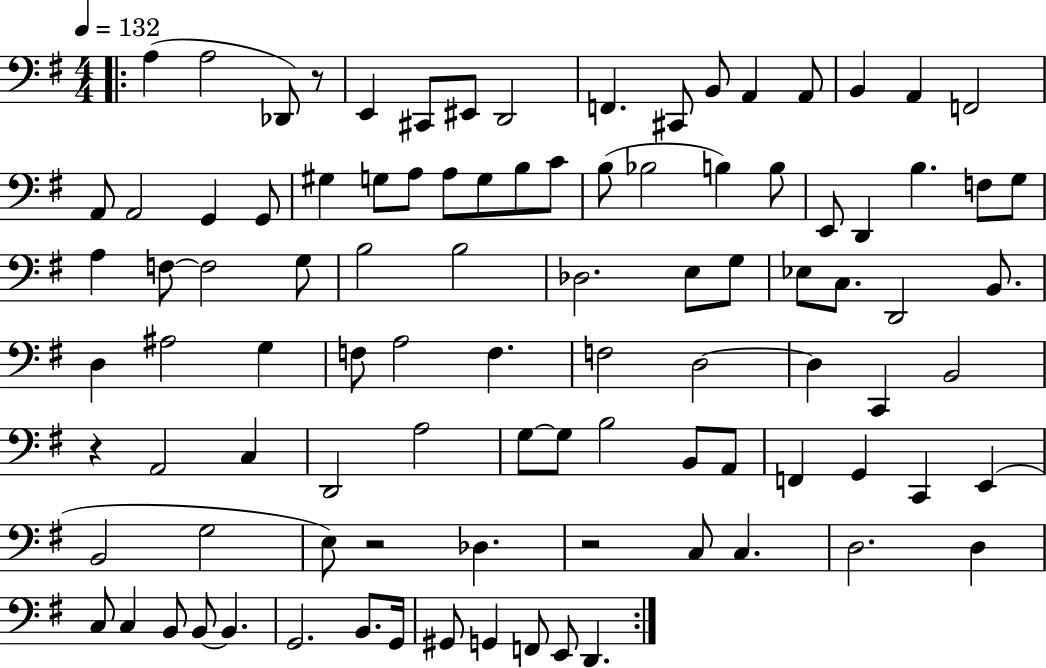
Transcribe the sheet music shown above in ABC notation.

X:1
T:
M:4/4
L:1/8
Q:1/4=132
K:G clef=bass
|: (A,2 A,4 _D,,) z | E,,2 ^C,, ^E,, D,,4 | =F,,3 ^C,, B,, A,,2 A,, | B,,2 A,,2 =F,,4 |
A,, A,,4 G,,2 G,, | ^G,2 =G, A, A, =G, B, C | (B, _B,4 =B,2) =B, | E,, D,,2 B,3 =F, G, |
A,2 =F,- =F,4 G, | B,4 B,4 | _D,6 E, G, | _E, C,3/2 D,,4 B,,3/2 |
D,2 ^A,4 G,2 | =F, A,4 =F,3 | =F,4 D,4- | D,2 C,,2 B,,4 |
z2 A,,4 C,2 | D,,4 A,4 | G,- G, B,4 B,, A,, | =F,,2 G,,2 C,,2 (E,,2 |
B,,4 G,4 | E,) z4 _D,3 | z4 C, C,3 | D,6 D,2 |
C, C,2 B,, B,,- B,,3 | G,,6 B,,3/2 G,,/2 | ^G,, =G,,2 =F,, E,, D,,3 :|